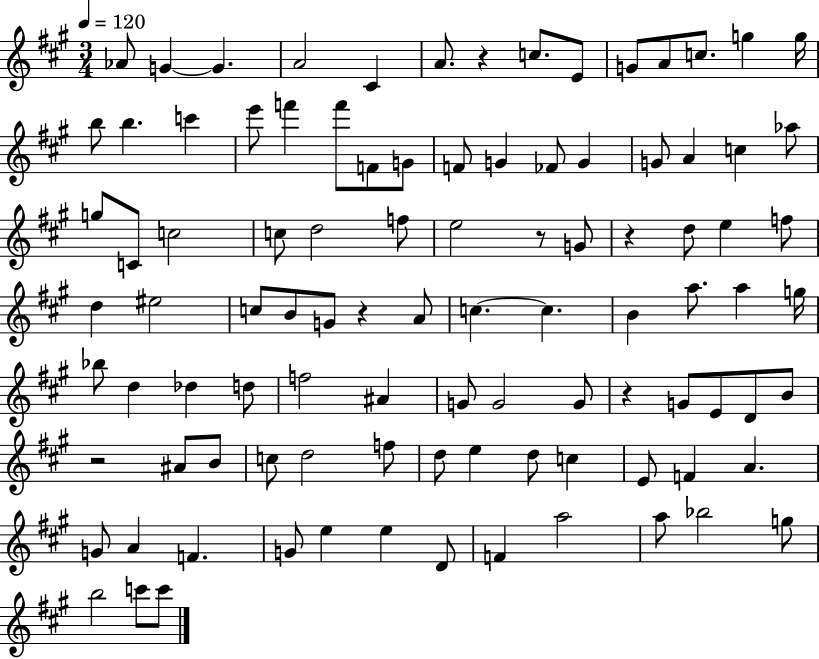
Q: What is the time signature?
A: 3/4